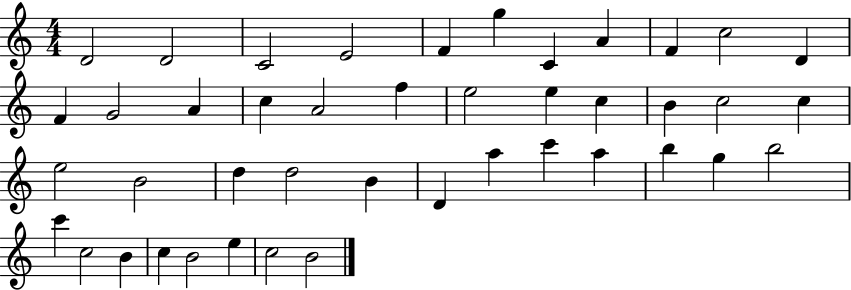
X:1
T:
M:4/4
L:1/8
K:C
D4 D4 | C4 E4 | F2 g2 C2 A2 | F2 c4 D2 |
F2 G4 A2 | c2 A4 f2 | e4 e2 c2 | B2 c4 c2 |
e4 B4 | d2 d4 B2 | D2 a2 c'2 a2 | b2 g2 b4 |
c'2 c4 B2 | c2 B4 e2 | c4 B4 |]